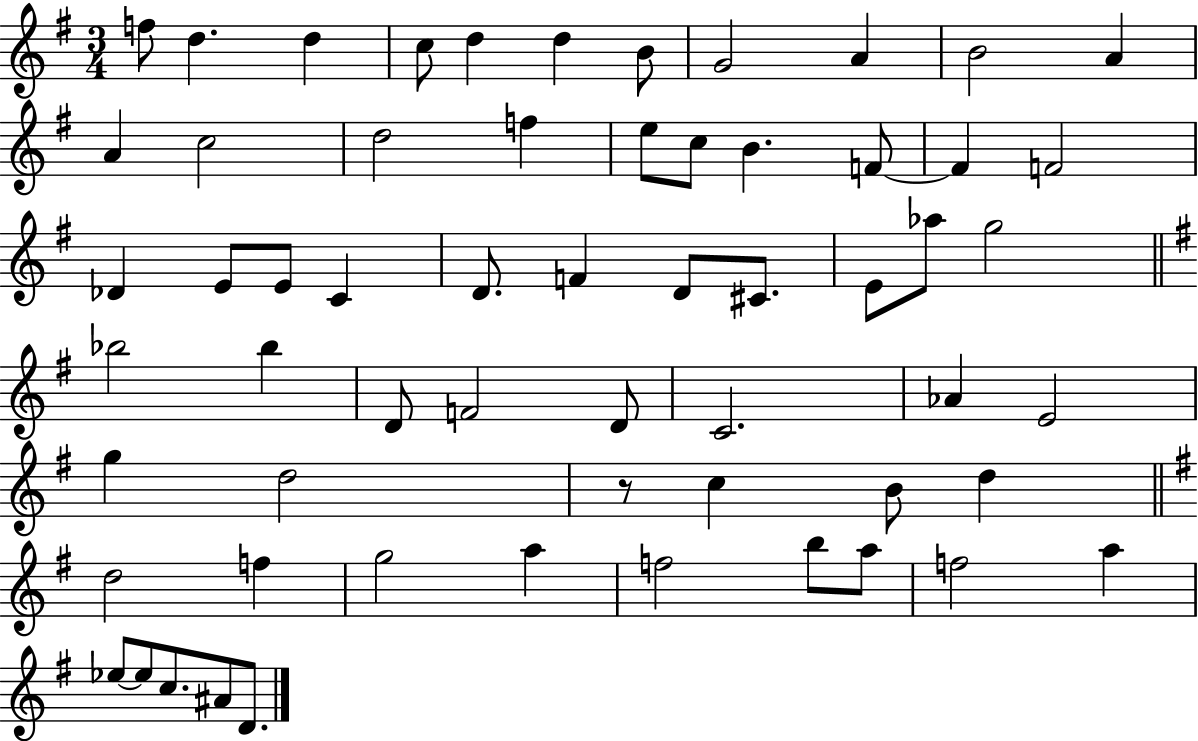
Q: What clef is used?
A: treble